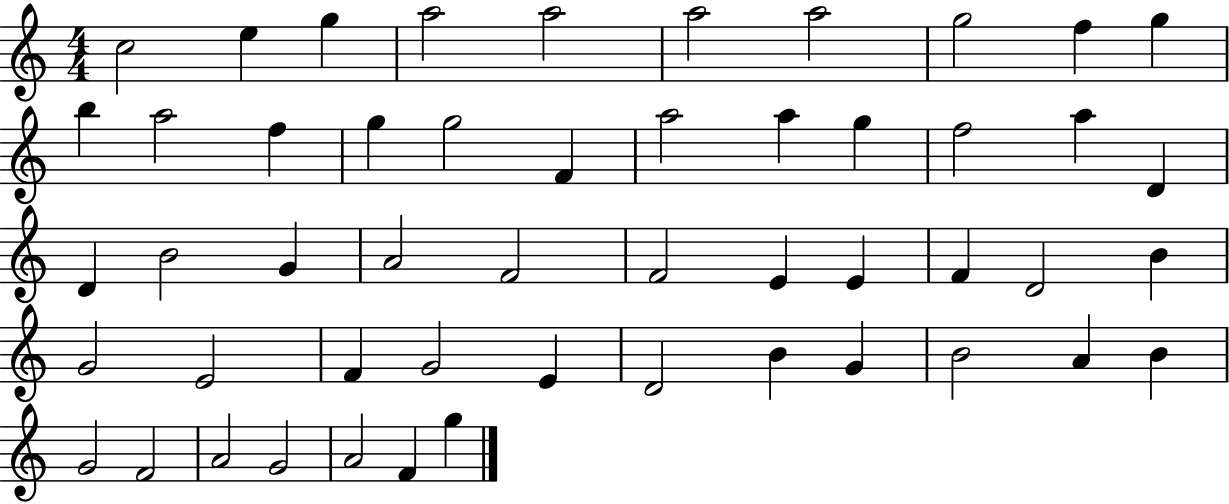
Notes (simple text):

C5/h E5/q G5/q A5/h A5/h A5/h A5/h G5/h F5/q G5/q B5/q A5/h F5/q G5/q G5/h F4/q A5/h A5/q G5/q F5/h A5/q D4/q D4/q B4/h G4/q A4/h F4/h F4/h E4/q E4/q F4/q D4/h B4/q G4/h E4/h F4/q G4/h E4/q D4/h B4/q G4/q B4/h A4/q B4/q G4/h F4/h A4/h G4/h A4/h F4/q G5/q